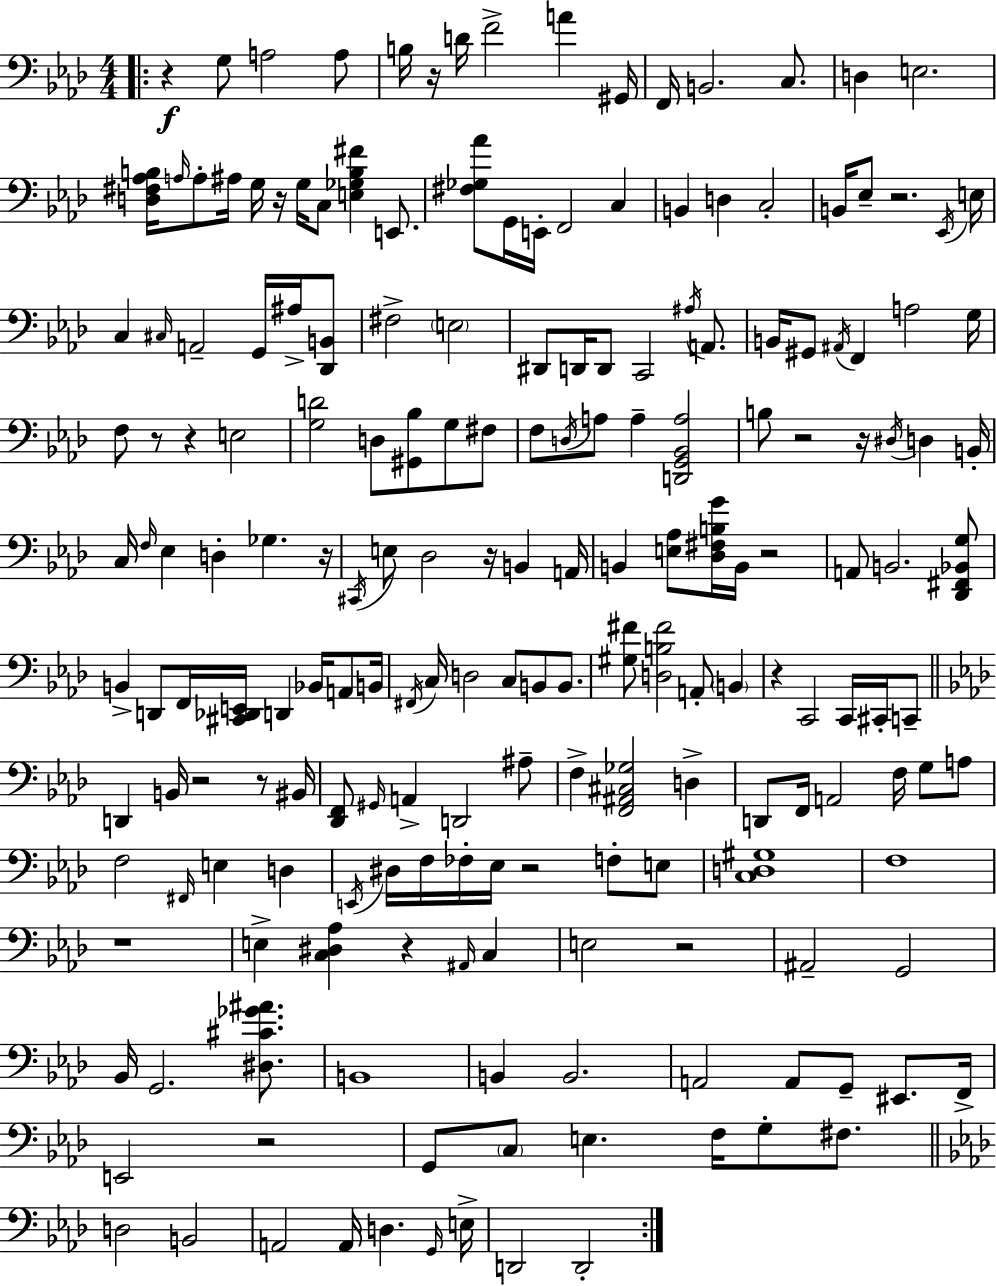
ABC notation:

X:1
T:
M:4/4
L:1/8
K:Fm clef=bass
|: !f!z2 G, =A,4 =A, | =B,/2 z/2 =D/2 !accent!F4 =A2 ^G,,/2 | F,,/2 =B,,6 C,3/2 | =D,2 =E,6 |
[=D,^F,A,=B,]/2 {=A,/2} .=A, ^A,/2 G,/2 z/2 G,/2 C, [=E,_G,=B,^F]2 =E,,3/2 | [^F,_G,A] =G,,/2 .=E,,/2 =F,,4 C,2 | =B,,2 =D,2 .C,4 | =B,,/2 !tenuto!E, z6 {/E,,/2} =E,/2 |
C,2 {^C,/2} !tenuto!=A,,4 G,,/2 !accent!^A,/2 [D,,=B,,] | !accent!^F,4 =E,4 | ^D,, =D,,/2 =D,, C,,4 {/^A,/2} =A,,3/2 | =B,,/2 ^G,, {/^A,,/2} F,,2 =A,4 =G,/2 |
F, z z2 =E,4 | [G,=D]4 =D, [^G,,B,] =G, ^F, | F, {/=D,/2} =A, !tenuto!=A,2 [=D,,G,,B,,=A,]4 | =B, z4 z/2 {/^D,/2} =D,2 .=B,,/2 |
C,/2 {F,/2} E,2 .=D,2 _G,3 z/2 | {/^C,,/2} =E, D,4 z/2 =B,,2 =A,,/2 | =B,,2 [=E,A,] [D,^F,=B,G]/2 =B,,/2 z4 | =A,, =B,,6 [D,,^F,,_B,,G,] |
!accent!=B,,2 =D,, F,,/2 [^C,,_D,,=E,,]/2 =D,,2 _B,,/2 =A,, =B,,/2 | {/^F,,/2} C,/2 =D,4 C, =B,, =B,,3/2 | [^G,^F] [=D,=B,^F]4 .=A,, =B,,2 | z2 C,,4 C,,/2 .^C,,/2 !tenuto!=C,, ||
K:Fm clef=bass
=D,,2 =B,,/2 z4 z ^B,,/2 | [D,,F,,] {^G,,/2} !accent!=A,,2 =D,,4 !tenuto!^A, | !accent!F,2 [F,,^A,,^C,_G,]4 !accent!=D,2 | =D,, F,,/2 =A,,4 F,/2 G, =A, |
F,4 {^F,,/2} =E,2 =D,2 | {/=E,,/2} ^D,/2 F,/2 ._F,/2 _E,/2 z4 .=F, =E, | [C,=D,^G,]8 | F,8 |
z8 | !accent!=E,2 [C,^D,A,]2 z2 {^A,,/2} C,2 | =E,4 z4 | !tenuto!^A,,4 G,,4 |
B,,/2 G,,6 [^D,^C_G^A]3/2 | =B,,8 | =B,,2 =B,,6 | =A,,4 =A,, !tenuto!G,, ^E,,3/2 !accent!F,,/2 |
=E,,4 z4 | G,, C, =E,3 F,/2 .G, ^F,3/2 ||
K:Fm clef=bass
=D,4 =B,,4 | =A,,4 =A,,/2 =D,3 {G,,/2} !accent!=E,/2 | =D,,4 .=D,,4 :|